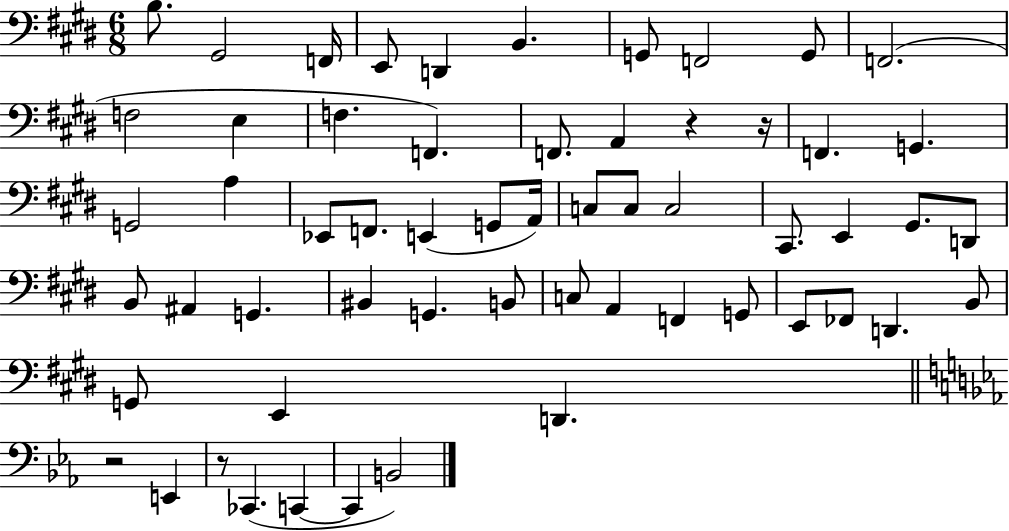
{
  \clef bass
  \numericTimeSignature
  \time 6/8
  \key e \major
  b8. gis,2 f,16 | e,8 d,4 b,4. | g,8 f,2 g,8 | f,2.( | \break f2 e4 | f4. f,4.) | f,8. a,4 r4 r16 | f,4. g,4. | \break g,2 a4 | ees,8 f,8. e,4( g,8 a,16) | c8 c8 c2 | cis,8. e,4 gis,8. d,8 | \break b,8 ais,4 g,4. | bis,4 g,4. b,8 | c8 a,4 f,4 g,8 | e,8 fes,8 d,4. b,8 | \break g,8 e,4 d,4. | \bar "||" \break \key ees \major r2 e,4 | r8 ces,4.( c,4~ | c,4 b,2) | \bar "|."
}